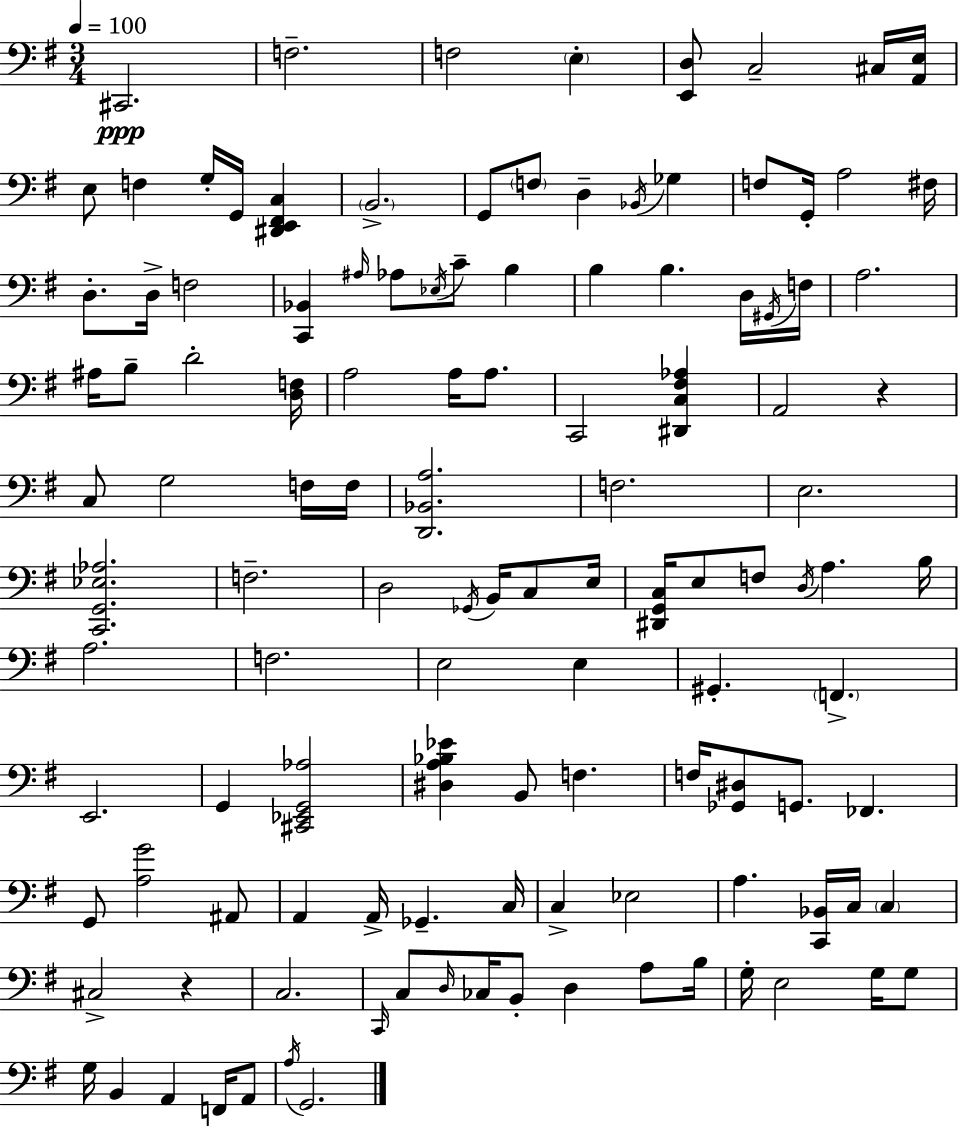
C#2/h. F3/h. F3/h E3/q [E2,D3]/e C3/h C#3/s [A2,E3]/s E3/e F3/q G3/s G2/s [D#2,E2,F#2,C3]/q B2/h. G2/e F3/e D3/q {Bb2/s} Gb3/q F3/e G2/s A3/h F#3/s D3/e. D3/s F3/h [C2,Bb2]/q {A#3/s} Ab3/e {Eb3/s} C4/e B3/q B3/q B3/q. D3/s {G#2/s} F3/s A3/h. A#3/s B3/e D4/h [D3,F3]/s A3/h A3/s A3/e. C2/h [D#2,C3,F#3,Ab3]/q A2/h R/q C3/e G3/h F3/s F3/s [D2,Bb2,A3]/h. F3/h. E3/h. [C2,G2,Eb3,Ab3]/h. F3/h. D3/h {Gb2/s} B2/s C3/e E3/s [D#2,G2,C3]/s E3/e F3/e {D3/s} A3/q. B3/s A3/h. F3/h. E3/h E3/q G#2/q. F2/q. E2/h. G2/q [C#2,Eb2,G2,Ab3]/h [D#3,A3,Bb3,Eb4]/q B2/e F3/q. F3/s [Gb2,D#3]/e G2/e. Fb2/q. G2/e [A3,G4]/h A#2/e A2/q A2/s Gb2/q. C3/s C3/q Eb3/h A3/q. [C2,Bb2]/s C3/s C3/q C#3/h R/q C3/h. {C2/s} C3/e {D3/s} Cb3/s B2/e D3/q A3/e B3/s G3/s E3/h G3/s G3/e G3/s B2/q A2/q F2/s A2/e {A3/s} G2/h.